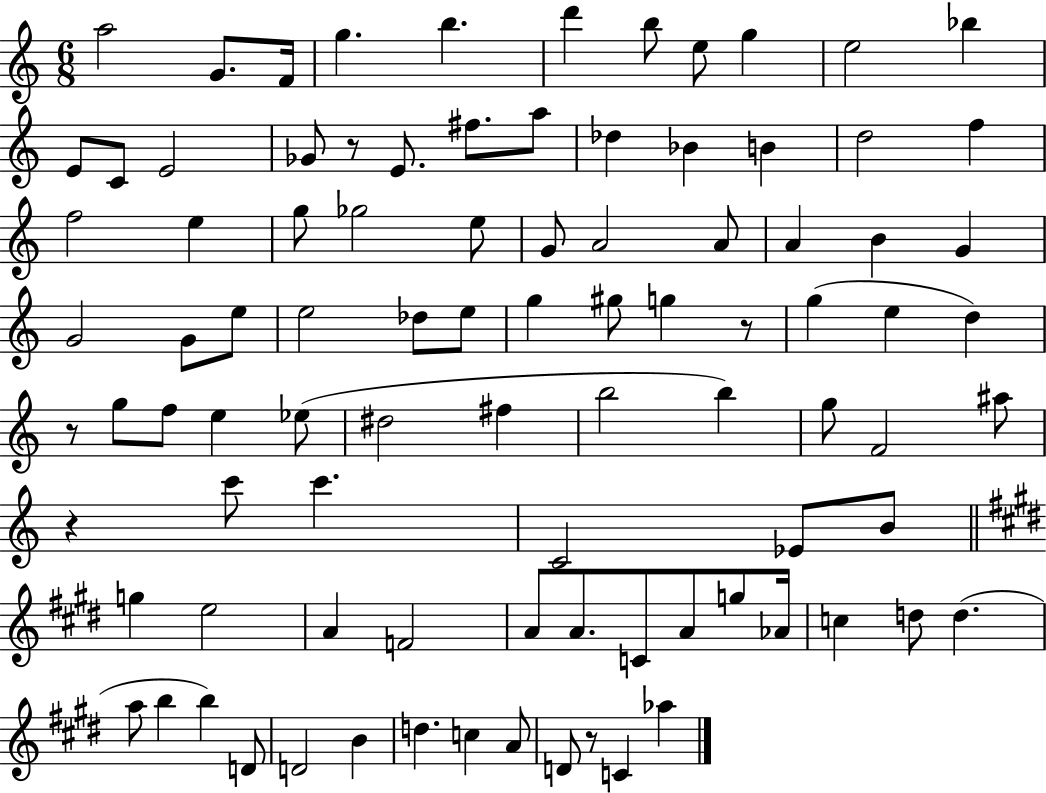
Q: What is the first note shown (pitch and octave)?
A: A5